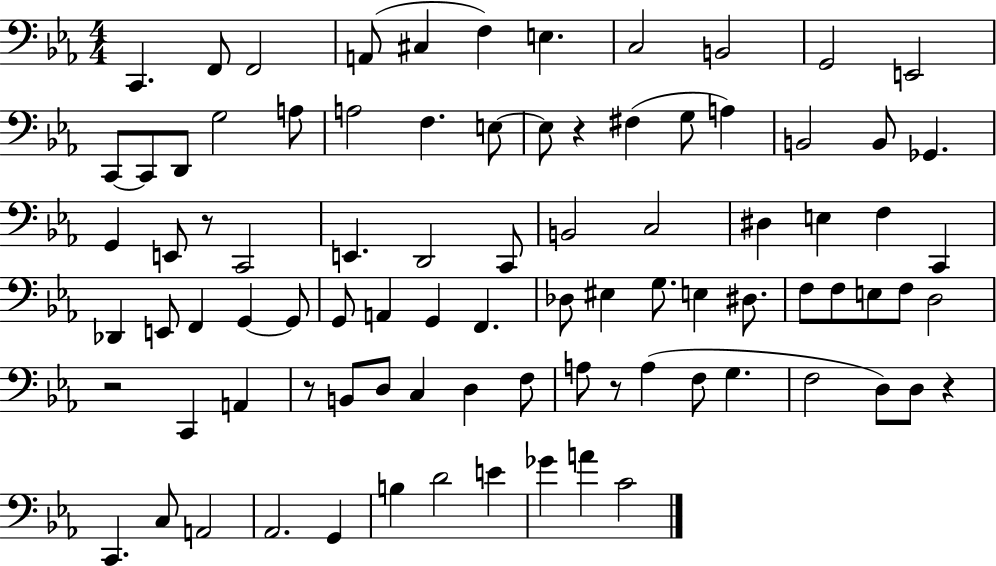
{
  \clef bass
  \numericTimeSignature
  \time 4/4
  \key ees \major
  c,4. f,8 f,2 | a,8( cis4 f4) e4. | c2 b,2 | g,2 e,2 | \break c,8~ c,8 d,8 g2 a8 | a2 f4. e8~ | e8 r4 fis4( g8 a4) | b,2 b,8 ges,4. | \break g,4 e,8 r8 c,2 | e,4. d,2 c,8 | b,2 c2 | dis4 e4 f4 c,4 | \break des,4 e,8 f,4 g,4~ g,8 | g,8 a,4 g,4 f,4. | des8 eis4 g8. e4 dis8. | f8 f8 e8 f8 d2 | \break r2 c,4 a,4 | r8 b,8 d8 c4 d4 f8 | a8 r8 a4( f8 g4. | f2 d8) d8 r4 | \break c,4. c8 a,2 | aes,2. g,4 | b4 d'2 e'4 | ges'4 a'4 c'2 | \break \bar "|."
}